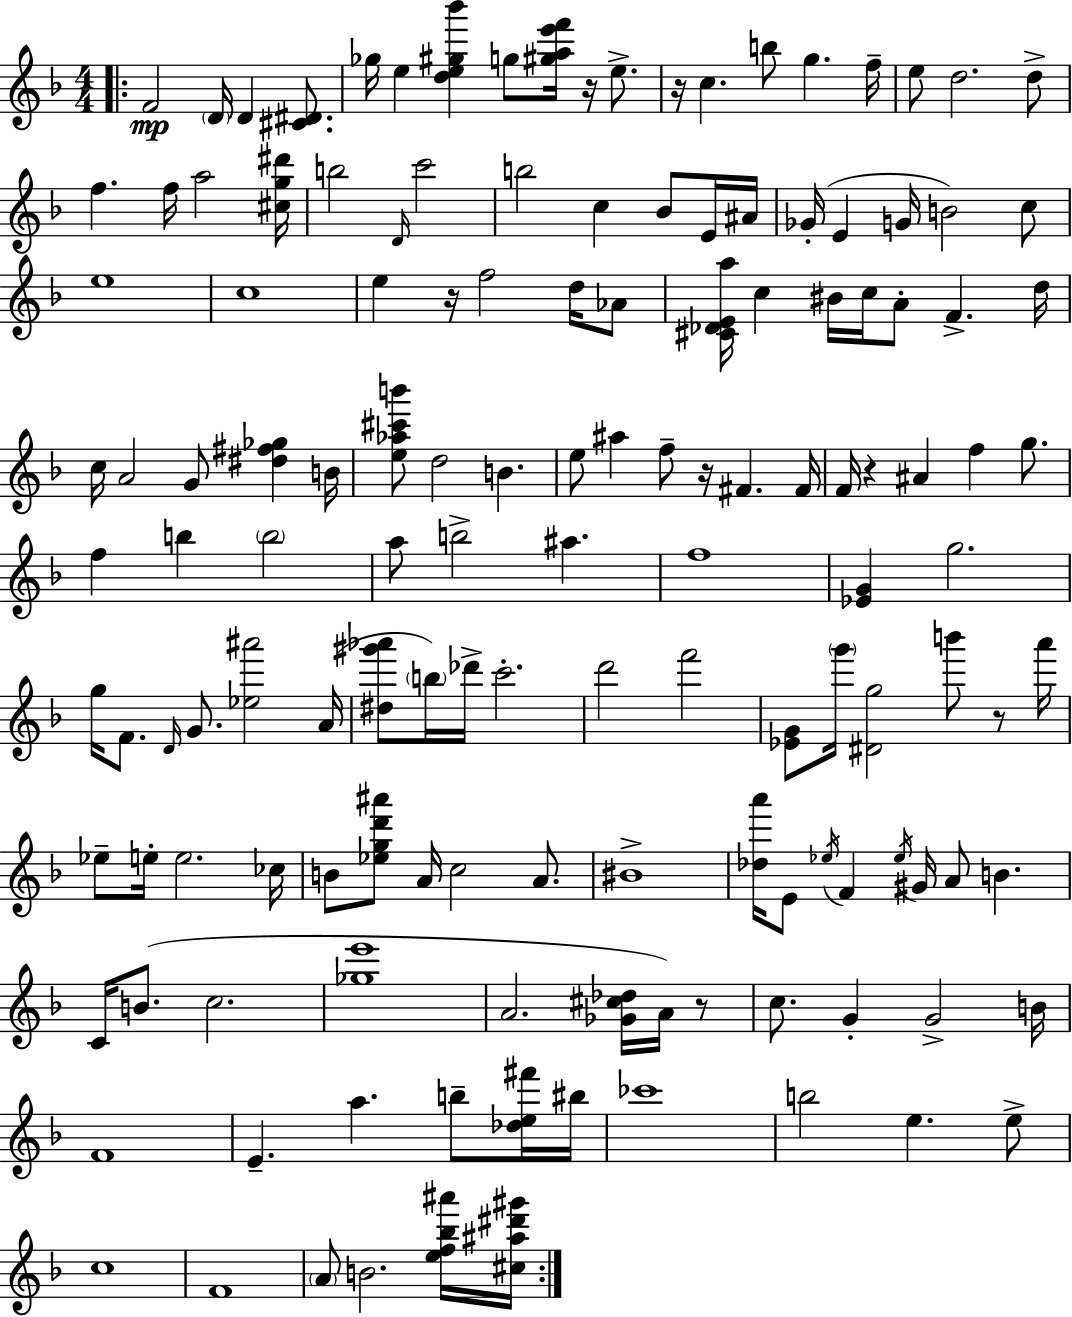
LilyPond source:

{
  \clef treble
  \numericTimeSignature
  \time 4/4
  \key d \minor
  \repeat volta 2 { \bar ".|:" f'2\mp \parenthesize d'16 d'4 <cis' dis'>8. | ges''16 e''4 <d'' e'' gis'' bes'''>4 g''8 <gis'' a'' e''' f'''>16 r16 e''8.-> | r16 c''4. b''8 g''4. f''16-- | e''8 d''2. d''8-> | \break f''4. f''16 a''2 <cis'' g'' dis'''>16 | b''2 \grace { d'16 } c'''2 | b''2 c''4 bes'8 e'16 ais'16 | ges'16-.( e'4 g'16 b'2) c''8 | \break e''1 | c''1 | e''4 r16 f''2 d''16 aes'8 | <cis' des' e' a''>16 c''4 bis'16 c''16 a'8-. f'4.-> d''16 | \break c''16 a'2 g'8 <dis'' fis'' ges''>4 b'16 | <e'' aes'' cis''' b'''>8 d''2 b'4. | e''8 ais''4 f''8-- r16 fis'4. fis'16 | f'16 r4 ais'4 f''4 g''8. | \break f''4 b''4 \parenthesize b''2 | a''8 b''2-> ais''4. | f''1 | <ees' g'>4 g''2. | \break g''16 f'8. \grace { d'16 } g'8. <ees'' ais'''>2 a'16( | <dis'' gis''' aes'''>8 \parenthesize b''16) des'''16-> c'''2.-. | d'''2 f'''2 | <ees' g'>8 \parenthesize g'''16 <dis' g''>2 b'''8 r8 a'''16 | \break ees''8-- e''16-. e''2. ces''16 | b'8 <ees'' g'' d''' ais'''>8 a'16 c''2 a'8. | bis'1-> | <des'' a'''>16 e'8 \acciaccatura { ees''16 } f'4 \acciaccatura { ees''16 } gis'16 a'8 b'4. | \break c'16 b'8.( c''2. | <ges'' e'''>1 | a'2. <ges' cis'' des''>16 a'16) r8 | c''8. g'4-. g'2-> b'16 | \break f'1 | e'4.-- a''4. b''8-- <des'' e'' fis'''>16 bis''16 | ces'''1 | b''2 e''4. e''8-> | \break c''1 | f'1 | \parenthesize a'8 b'2. <e'' f'' bes'' ais'''>16 <cis'' ais'' dis''' gis'''>16 | }
}